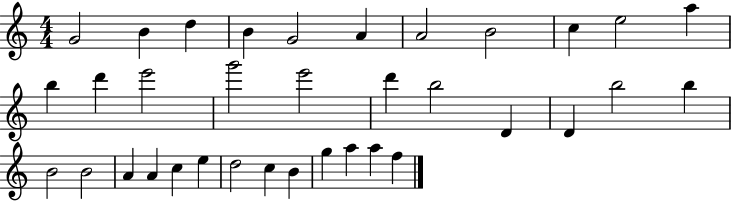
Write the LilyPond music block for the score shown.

{
  \clef treble
  \numericTimeSignature
  \time 4/4
  \key c \major
  g'2 b'4 d''4 | b'4 g'2 a'4 | a'2 b'2 | c''4 e''2 a''4 | \break b''4 d'''4 e'''2 | g'''2 e'''2 | d'''4 b''2 d'4 | d'4 b''2 b''4 | \break b'2 b'2 | a'4 a'4 c''4 e''4 | d''2 c''4 b'4 | g''4 a''4 a''4 f''4 | \break \bar "|."
}